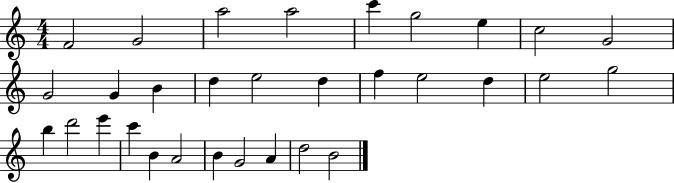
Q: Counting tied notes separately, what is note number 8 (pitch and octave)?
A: C5